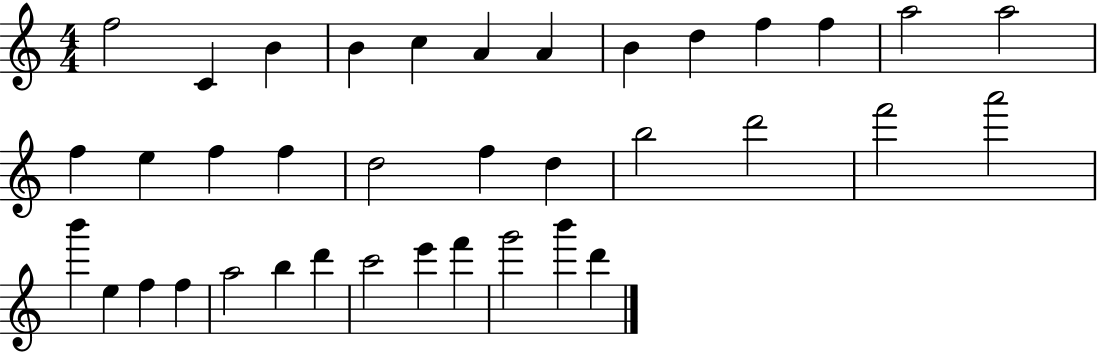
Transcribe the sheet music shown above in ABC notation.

X:1
T:
M:4/4
L:1/8
K:C
f4 C2 B2 | B2 c2 A2 A2 | B2 d2 f2 f2 | a4 a4 |
f2 e2 f2 f2 | d4 f2 d2 | b4 d'4 | f'4 a'4 |
b'2 e2 f2 f2 | a4 b2 d'2 | c'4 e'2 f'2 | g'4 b'2 d'2 |]